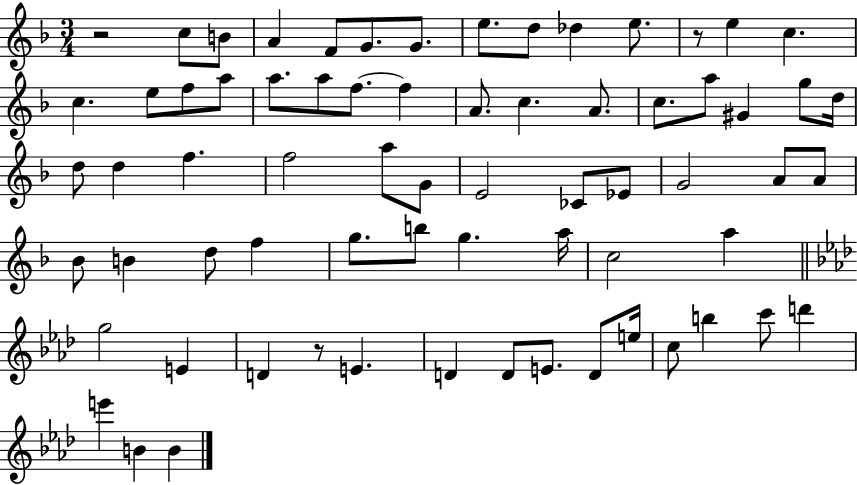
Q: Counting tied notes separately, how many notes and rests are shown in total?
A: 69